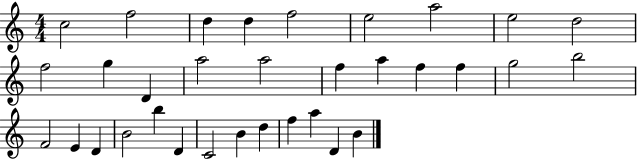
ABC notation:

X:1
T:
M:4/4
L:1/8
K:C
c4 f4 | d2 d2 f4 | e4 a4 | e4 d4 |
f4 g2 D2 | a4 a4 | f2 a2 f2 f2 | g4 b4 |
F4 E2 D2 | B4 b2 D2 | C4 B2 d2 | f2 a2 D2 B2 |]